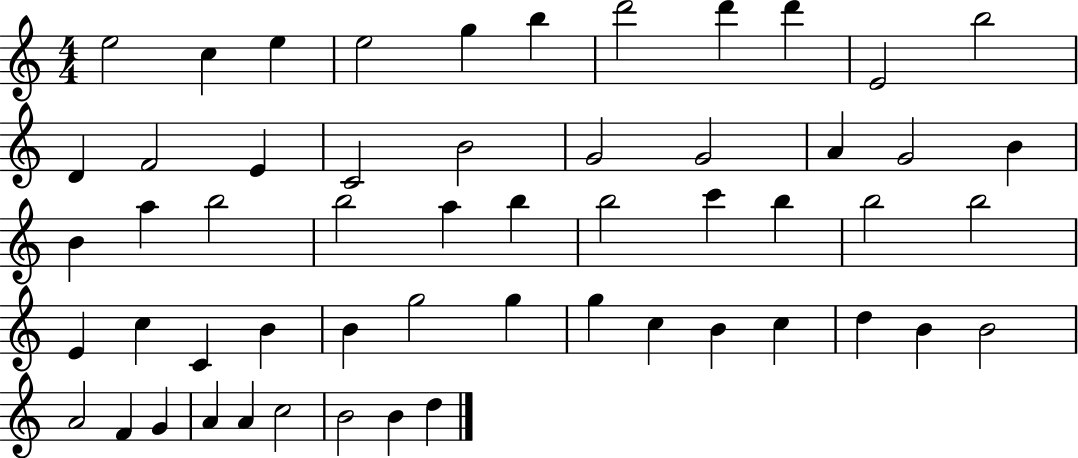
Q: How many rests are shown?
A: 0